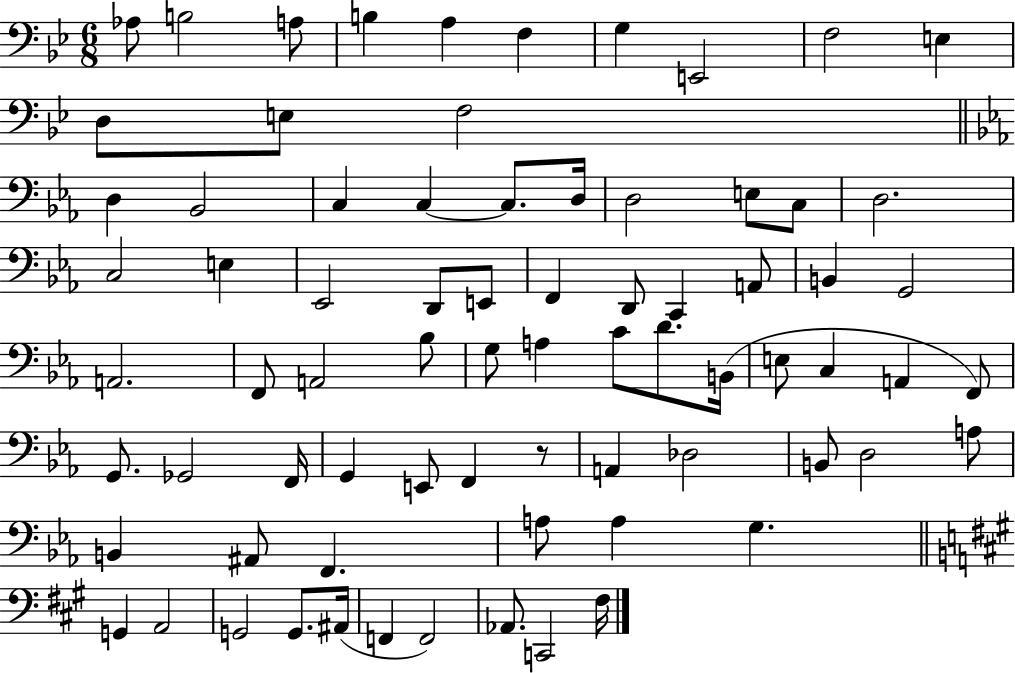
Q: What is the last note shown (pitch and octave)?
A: F#3